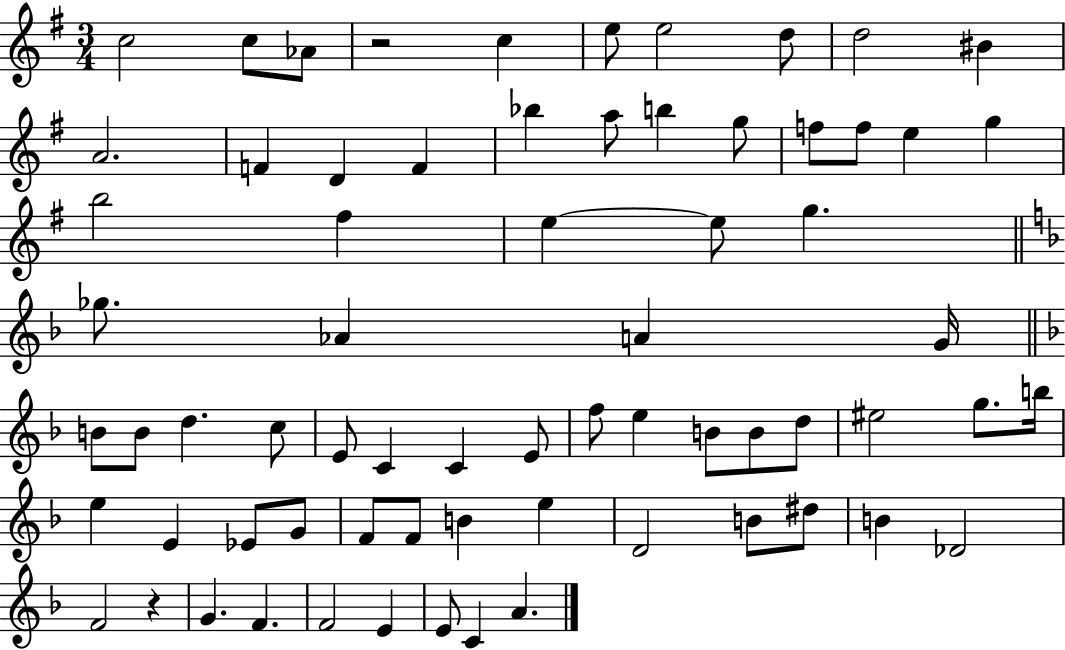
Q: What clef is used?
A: treble